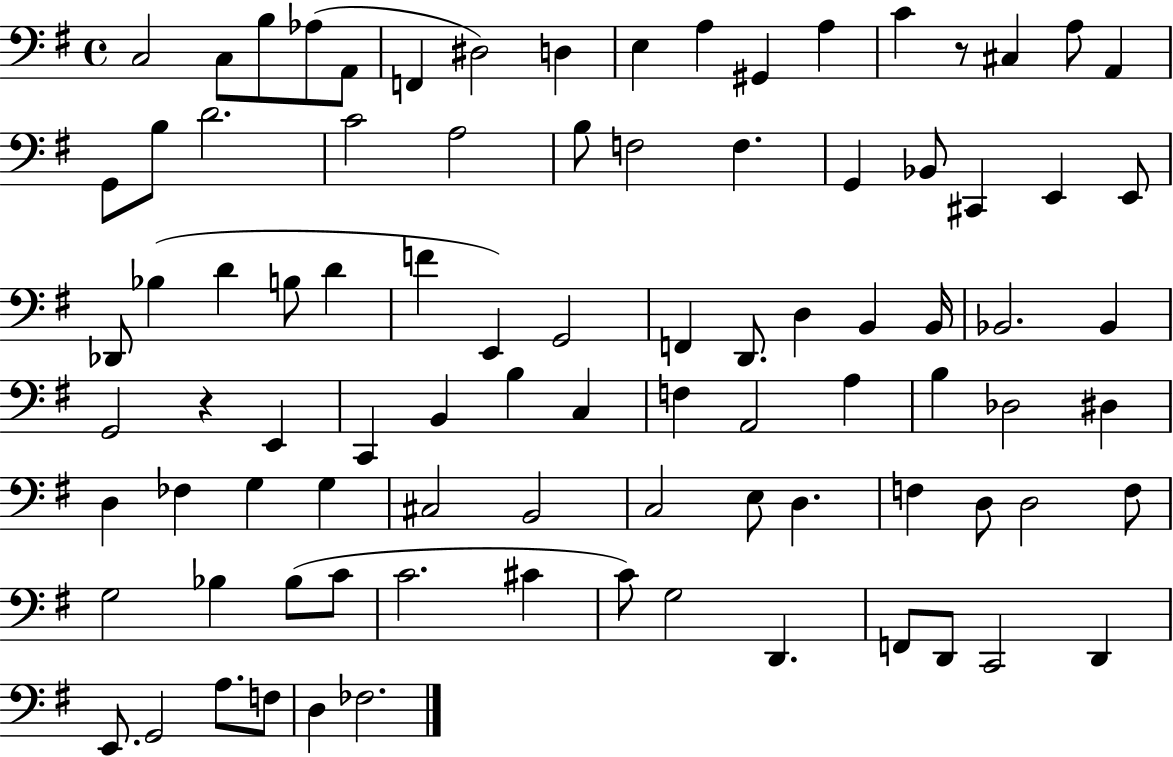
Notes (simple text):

C3/h C3/e B3/e Ab3/e A2/e F2/q D#3/h D3/q E3/q A3/q G#2/q A3/q C4/q R/e C#3/q A3/e A2/q G2/e B3/e D4/h. C4/h A3/h B3/e F3/h F3/q. G2/q Bb2/e C#2/q E2/q E2/e Db2/e Bb3/q D4/q B3/e D4/q F4/q E2/q G2/h F2/q D2/e. D3/q B2/q B2/s Bb2/h. Bb2/q G2/h R/q E2/q C2/q B2/q B3/q C3/q F3/q A2/h A3/q B3/q Db3/h D#3/q D3/q Fb3/q G3/q G3/q C#3/h B2/h C3/h E3/e D3/q. F3/q D3/e D3/h F3/e G3/h Bb3/q Bb3/e C4/e C4/h. C#4/q C4/e G3/h D2/q. F2/e D2/e C2/h D2/q E2/e. G2/h A3/e. F3/e D3/q Fb3/h.